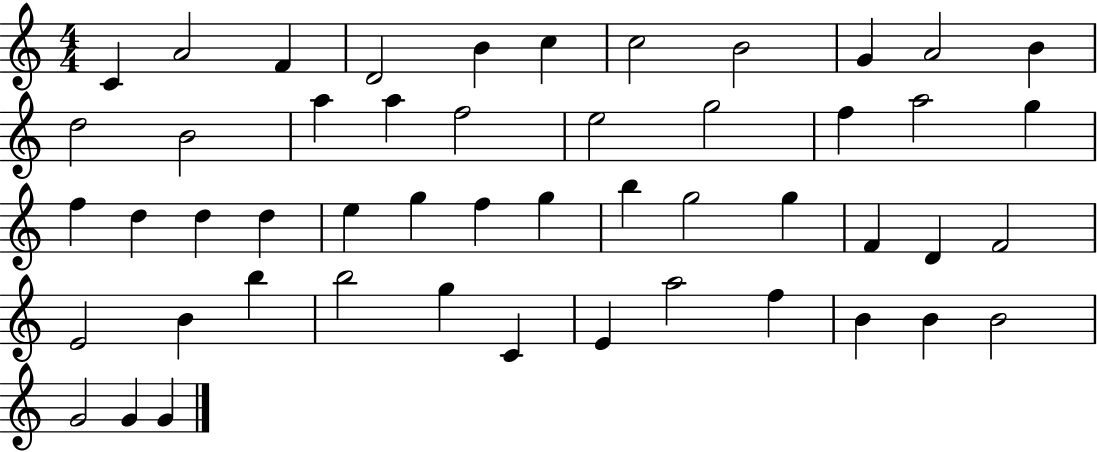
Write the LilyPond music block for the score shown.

{
  \clef treble
  \numericTimeSignature
  \time 4/4
  \key c \major
  c'4 a'2 f'4 | d'2 b'4 c''4 | c''2 b'2 | g'4 a'2 b'4 | \break d''2 b'2 | a''4 a''4 f''2 | e''2 g''2 | f''4 a''2 g''4 | \break f''4 d''4 d''4 d''4 | e''4 g''4 f''4 g''4 | b''4 g''2 g''4 | f'4 d'4 f'2 | \break e'2 b'4 b''4 | b''2 g''4 c'4 | e'4 a''2 f''4 | b'4 b'4 b'2 | \break g'2 g'4 g'4 | \bar "|."
}